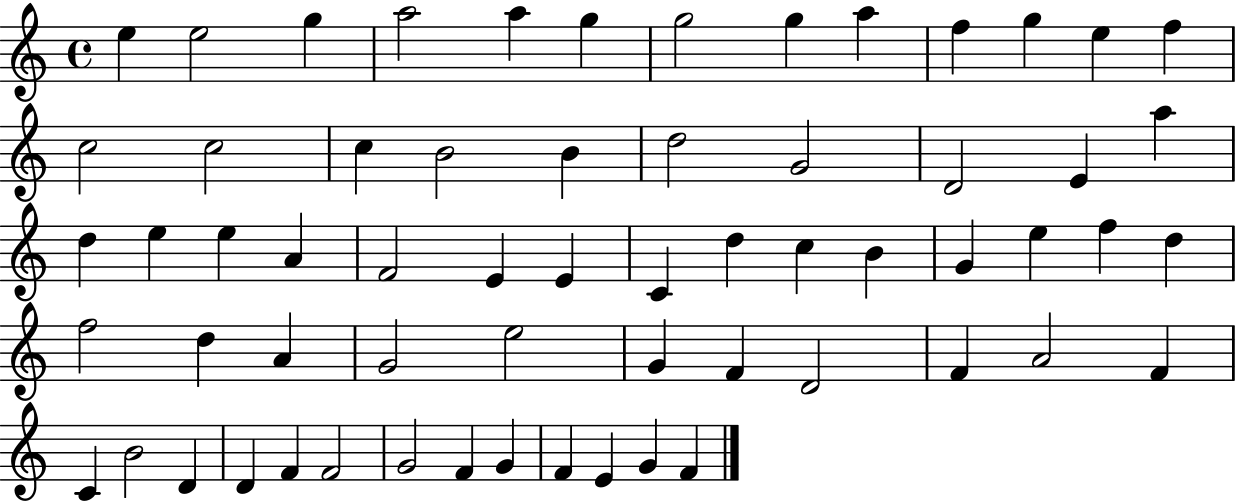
E5/q E5/h G5/q A5/h A5/q G5/q G5/h G5/q A5/q F5/q G5/q E5/q F5/q C5/h C5/h C5/q B4/h B4/q D5/h G4/h D4/h E4/q A5/q D5/q E5/q E5/q A4/q F4/h E4/q E4/q C4/q D5/q C5/q B4/q G4/q E5/q F5/q D5/q F5/h D5/q A4/q G4/h E5/h G4/q F4/q D4/h F4/q A4/h F4/q C4/q B4/h D4/q D4/q F4/q F4/h G4/h F4/q G4/q F4/q E4/q G4/q F4/q